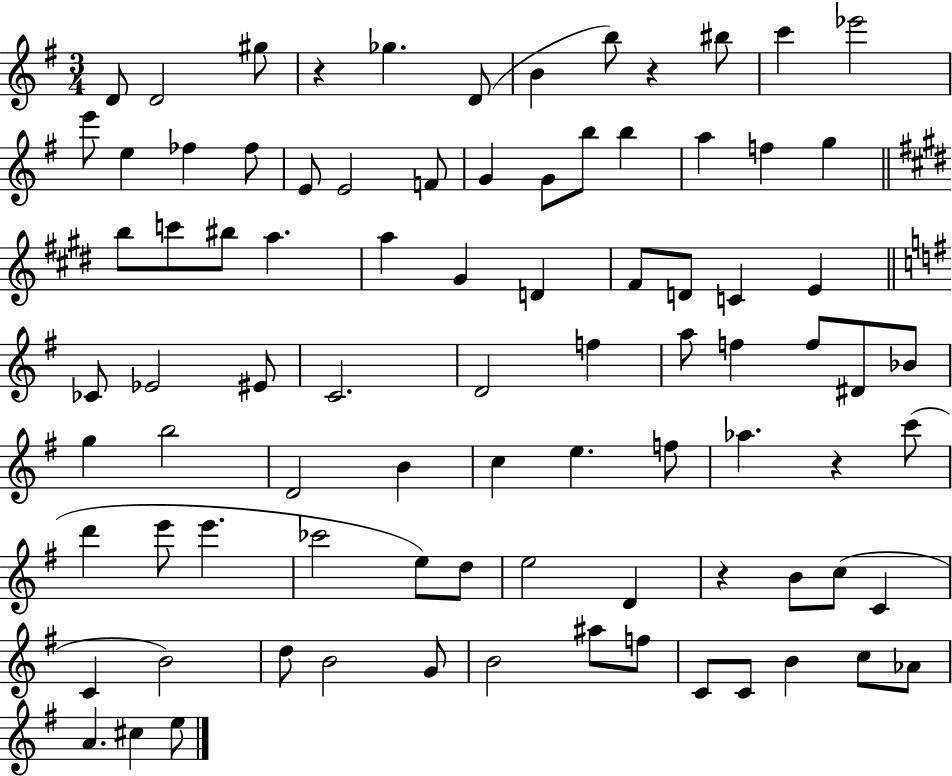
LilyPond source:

{
  \clef treble
  \numericTimeSignature
  \time 3/4
  \key g \major
  d'8 d'2 gis''8 | r4 ges''4. d'8( | b'4 b''8) r4 bis''8 | c'''4 ees'''2 | \break e'''8 e''4 fes''4 fes''8 | e'8 e'2 f'8 | g'4 g'8 b''8 b''4 | a''4 f''4 g''4 | \break \bar "||" \break \key e \major b''8 c'''8 bis''8 a''4. | a''4 gis'4 d'4 | fis'8 d'8 c'4 e'4 | \bar "||" \break \key g \major ces'8 ees'2 eis'8 | c'2. | d'2 f''4 | a''8 f''4 f''8 dis'8 bes'8 | \break g''4 b''2 | d'2 b'4 | c''4 e''4. f''8 | aes''4. r4 c'''8( | \break d'''4 e'''8 e'''4. | ces'''2 e''8) d''8 | e''2 d'4 | r4 b'8 c''8( c'4 | \break c'4 b'2) | d''8 b'2 g'8 | b'2 ais''8 f''8 | c'8 c'8 b'4 c''8 aes'8 | \break a'4. cis''4 e''8 | \bar "|."
}